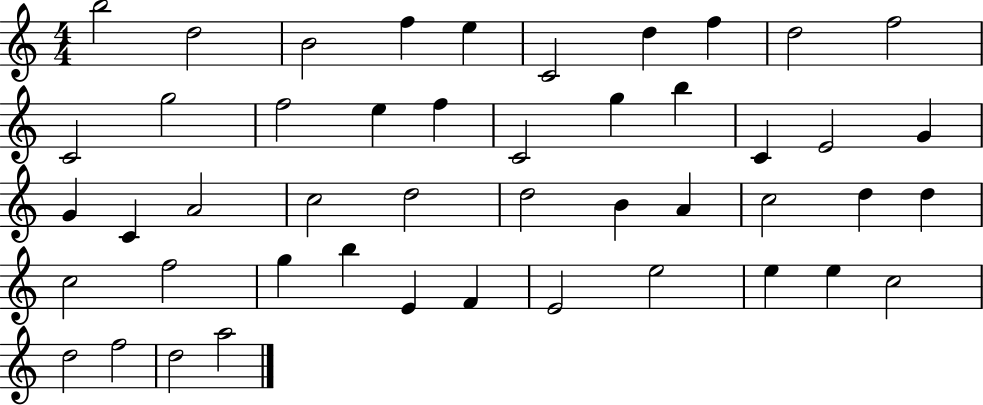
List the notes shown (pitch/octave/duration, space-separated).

B5/h D5/h B4/h F5/q E5/q C4/h D5/q F5/q D5/h F5/h C4/h G5/h F5/h E5/q F5/q C4/h G5/q B5/q C4/q E4/h G4/q G4/q C4/q A4/h C5/h D5/h D5/h B4/q A4/q C5/h D5/q D5/q C5/h F5/h G5/q B5/q E4/q F4/q E4/h E5/h E5/q E5/q C5/h D5/h F5/h D5/h A5/h